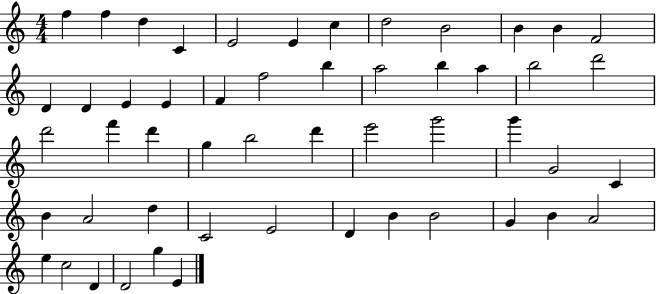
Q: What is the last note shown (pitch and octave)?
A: E4